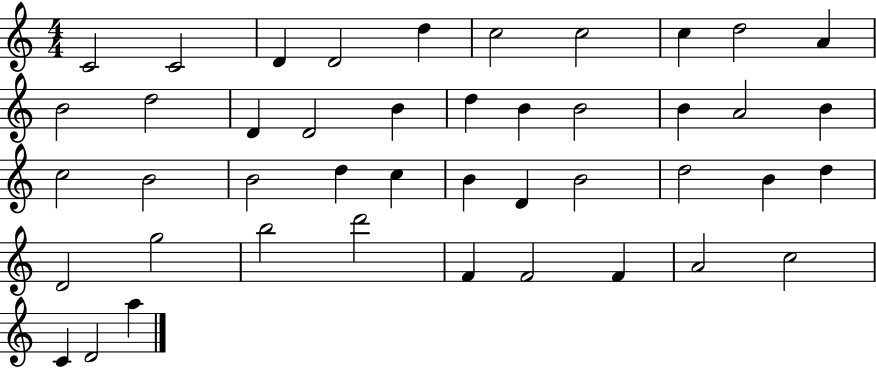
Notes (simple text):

C4/h C4/h D4/q D4/h D5/q C5/h C5/h C5/q D5/h A4/q B4/h D5/h D4/q D4/h B4/q D5/q B4/q B4/h B4/q A4/h B4/q C5/h B4/h B4/h D5/q C5/q B4/q D4/q B4/h D5/h B4/q D5/q D4/h G5/h B5/h D6/h F4/q F4/h F4/q A4/h C5/h C4/q D4/h A5/q